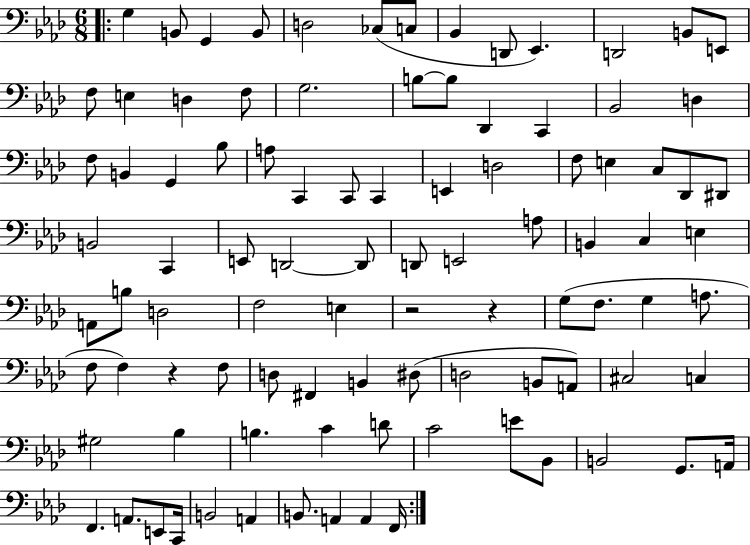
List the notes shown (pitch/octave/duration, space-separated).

G3/q B2/e G2/q B2/e D3/h Cb3/e C3/e Bb2/q D2/e Eb2/q. D2/h B2/e E2/e F3/e E3/q D3/q F3/e G3/h. B3/e B3/e Db2/q C2/q Bb2/h D3/q F3/e B2/q G2/q Bb3/e A3/e C2/q C2/e C2/q E2/q D3/h F3/e E3/q C3/e Db2/e D#2/e B2/h C2/q E2/e D2/h D2/e D2/e E2/h A3/e B2/q C3/q E3/q A2/e B3/e D3/h F3/h E3/q R/h R/q G3/e F3/e. G3/q A3/e. F3/e F3/q R/q F3/e D3/e F#2/q B2/q D#3/e D3/h B2/e A2/e C#3/h C3/q G#3/h Bb3/q B3/q. C4/q D4/e C4/h E4/e Bb2/e B2/h G2/e. A2/s F2/q. A2/e. E2/e C2/s B2/h A2/q B2/e. A2/q A2/q F2/s